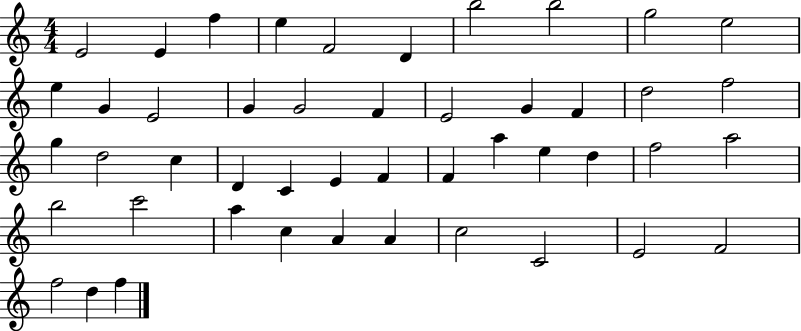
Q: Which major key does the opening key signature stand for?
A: C major